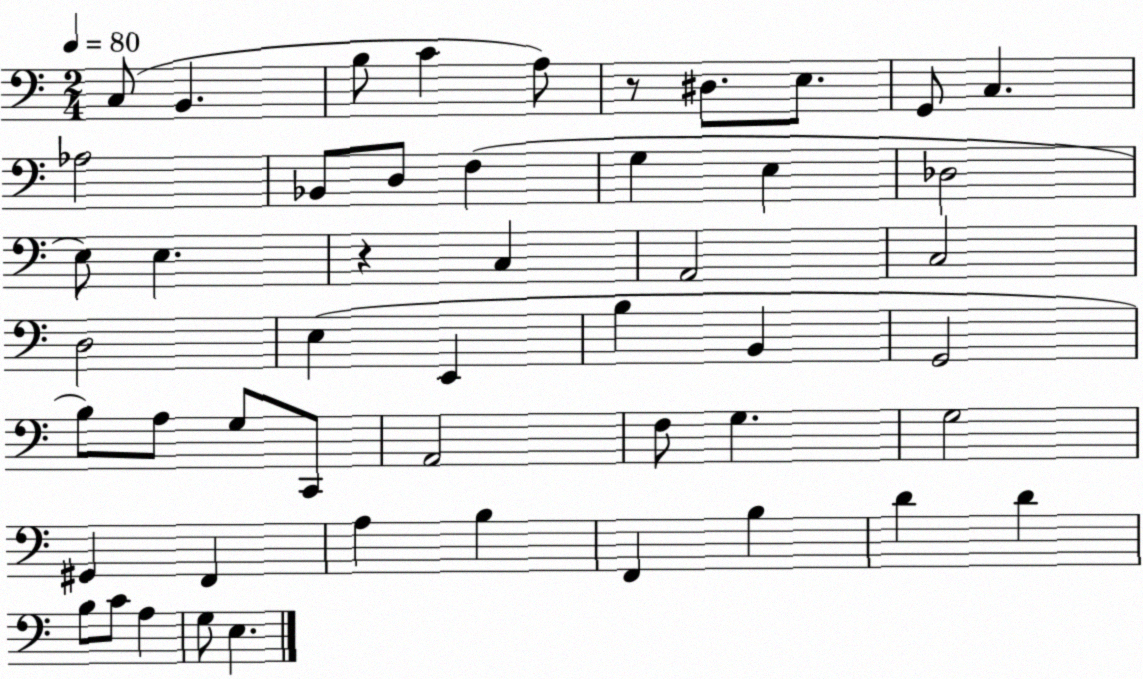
X:1
T:
M:2/4
L:1/8
Q:1/4=80
K:C clef=bass
(C, B,,3 | B, C2 A,) | z ^D,3/2 E,3/2 | G,, C,3 |
_A,4 | _B,, D, (F,2 | G,2 E,2 | _D,4 |
E,) E,3 | z2 C,2 | A,,4 | C,4 |
D,4 | (E,2 E,,2 | B,2 B,,2 | G,,4 |
B,) A, G, C,, | A,,4 | F, G,3 | G,4 |
^G,,2 F,,2 | A,2 B,2 | F,,2 B,2 | D2 D2 |
B, C A,2 | G, E,3 |]